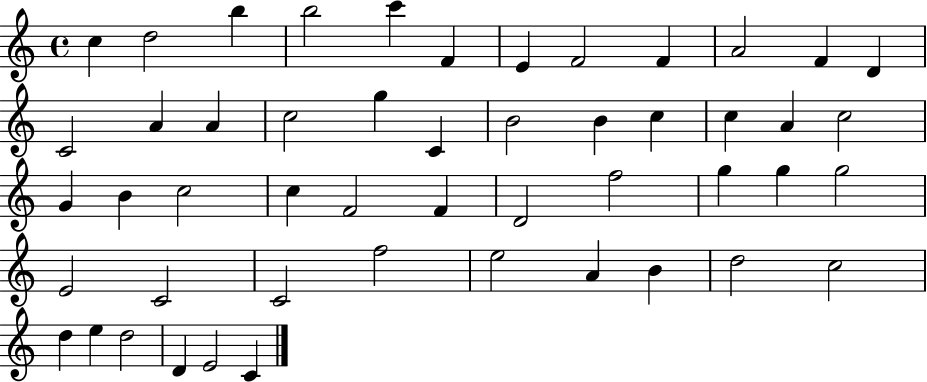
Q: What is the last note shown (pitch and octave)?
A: C4